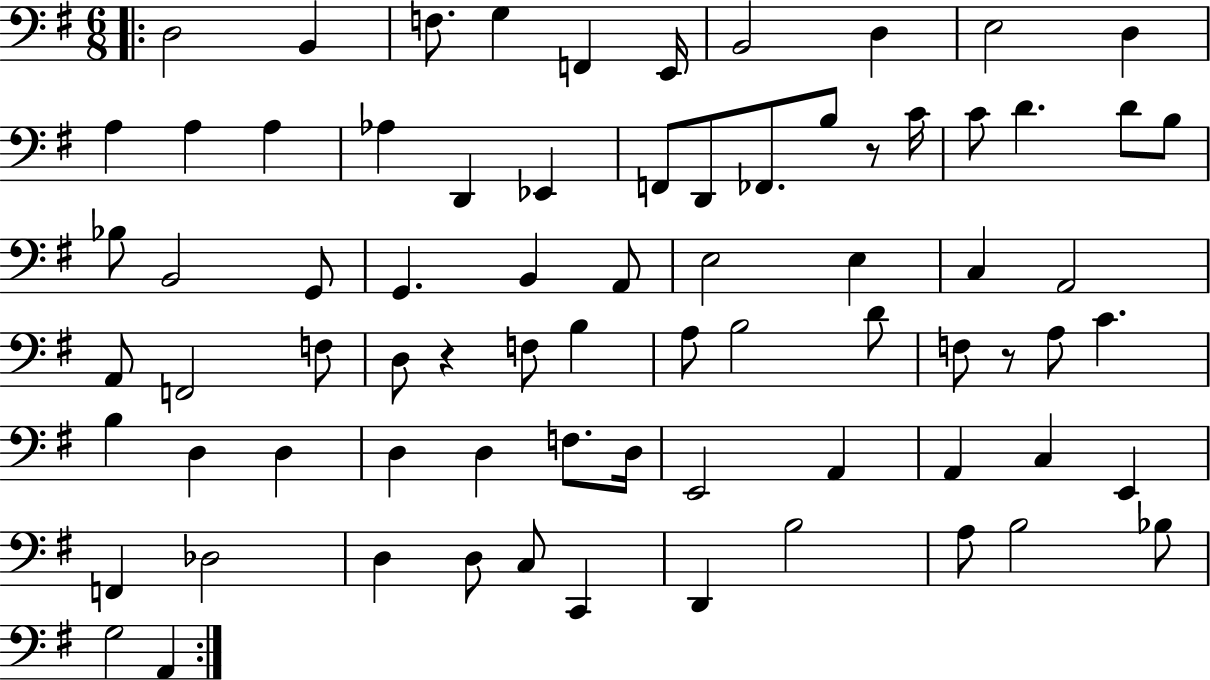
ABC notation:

X:1
T:
M:6/8
L:1/8
K:G clef=bass
|: D,4 B,,2 | =F,3/2 G,2 =F,,2 E,,/2 | B,,4 D,2 | E,4 D,2 |
A,2 A,2 A,2 | _A,2 D,,2 _E,,2 | =F,, D,, _F,,3/2 B, z C/2 | C D3 D B, |
_B, =B,,4 G,, | G,,3 B,,2 A,, | E,4 E,2 | C,2 A,,4 |
A,, =F,,4 =F, | D, z2 =F, B,2 | A, B,4 D | =F, z A, C3 |
B,2 D,2 D,2 | D,2 D,2 =F,3/2 D,/2 | E,,4 A,,2 | A,,2 C,2 E,,2 |
=F,,2 _D,4 | D,2 D, C, C,,2 | D,,2 B,4 | A, B,4 _B, |
G,4 A,,2 :|